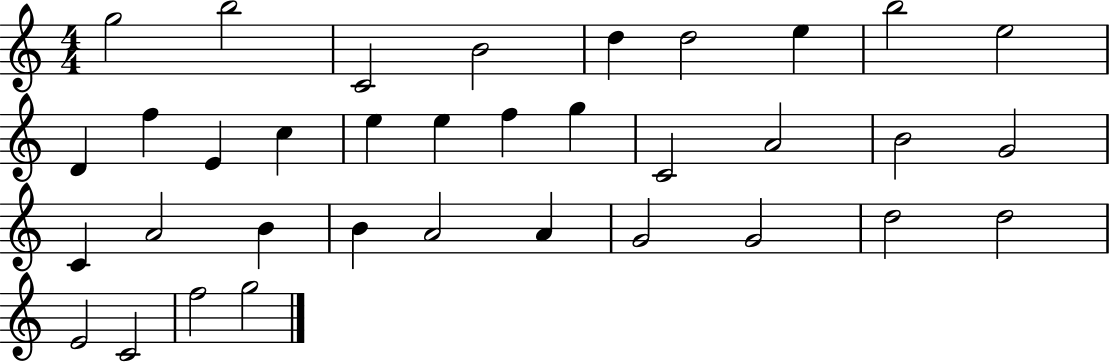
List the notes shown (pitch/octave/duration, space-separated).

G5/h B5/h C4/h B4/h D5/q D5/h E5/q B5/h E5/h D4/q F5/q E4/q C5/q E5/q E5/q F5/q G5/q C4/h A4/h B4/h G4/h C4/q A4/h B4/q B4/q A4/h A4/q G4/h G4/h D5/h D5/h E4/h C4/h F5/h G5/h